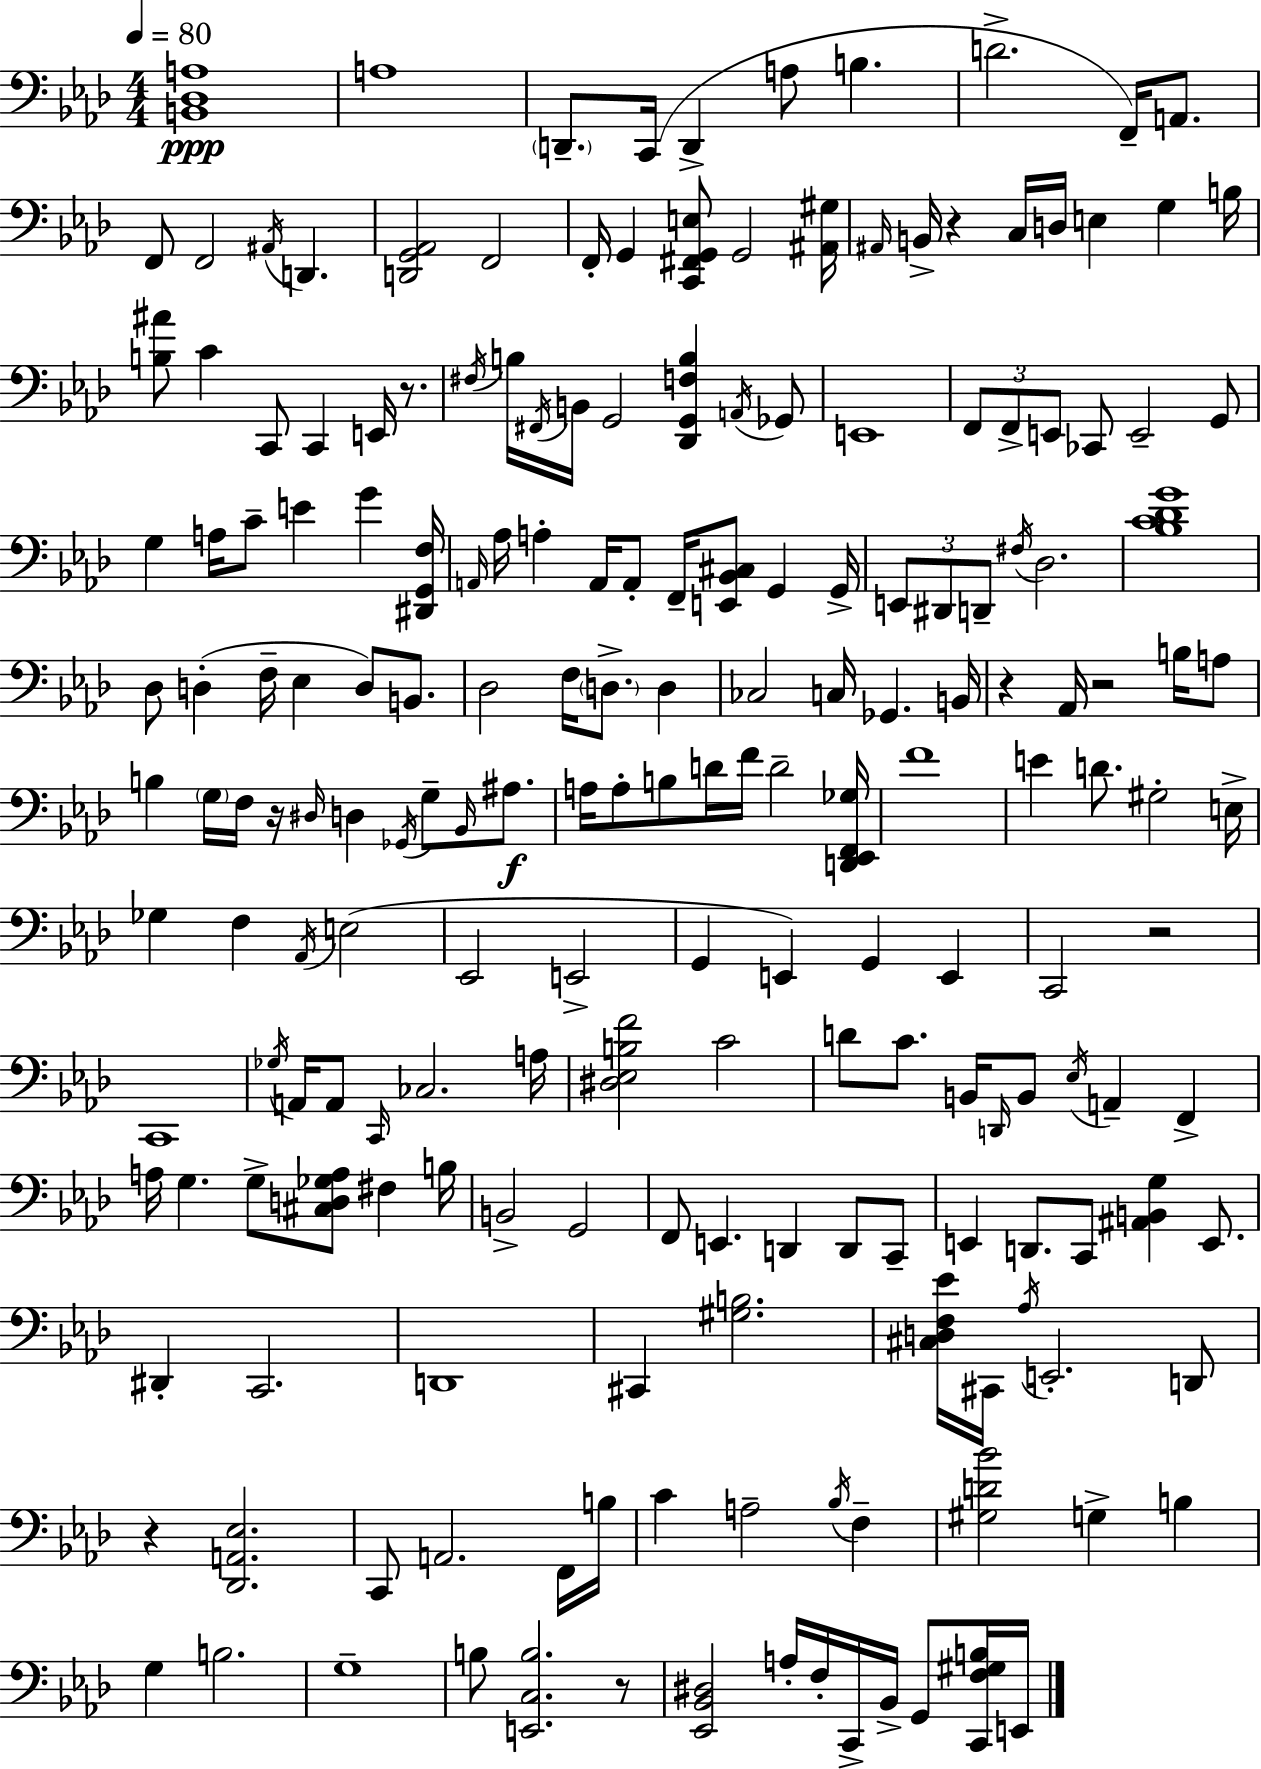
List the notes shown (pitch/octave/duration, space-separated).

[B2,Db3,A3]/w A3/w D2/e. C2/s D2/q A3/e B3/q. D4/h. F2/s A2/e. F2/e F2/h {A#2/s} D2/q. [D2,G2,Ab2]/h F2/h F2/s G2/q [C2,F#2,G2,E3]/e G2/h [A#2,G#3]/s {A#2/s} B2/s R/q C3/s D3/s E3/q G3/q B3/s [B3,A#4]/e C4/q C2/e C2/q E2/s R/e. {F#3/s} B3/s {F#2/s} B2/s G2/h [Db2,G2,F3,B3]/q {A2/s} Gb2/e E2/w 3(F2/e F2/e E2/e) Cb2/e E2/h G2/e G3/q A3/s C4/e E4/q G4/q [D#2,G2,F3]/s {A2/s} Ab3/s A3/q A2/s A2/e F2/s [E2,Bb2,C#3]/e G2/q G2/s 3(E2/e D#2/e D2/e) {F#3/s} Db3/h. [Bb3,C4,Db4,G4]/w Db3/e D3/q F3/s Eb3/q D3/e B2/e. Db3/h F3/s D3/e. D3/q Cb3/h C3/s Gb2/q. B2/s R/q Ab2/s R/h B3/s A3/e B3/q G3/s F3/s R/s {D#3/s} D3/q {Gb2/s} G3/e {Bb2/s} A#3/e. A3/s A3/e B3/e D4/s F4/s D4/h [D2,Eb2,F2,Gb3]/s F4/w E4/q D4/e. G#3/h E3/s Gb3/q F3/q {Ab2/s} E3/h Eb2/h E2/h G2/q E2/q G2/q E2/q C2/h R/h C2/w {Gb3/s} A2/s A2/e {C2/s} Cb3/h. A3/s [D#3,Eb3,B3,F4]/h C4/h D4/e C4/e. B2/s {D2/s} B2/e {Eb3/s} A2/q F2/q A3/s G3/q. G3/e [C#3,D3,Gb3,A3]/e F#3/q B3/s B2/h G2/h F2/e E2/q. D2/q D2/e C2/e E2/q D2/e. C2/e [A#2,B2,G3]/q E2/e. D#2/q C2/h. D2/w C#2/q [G#3,B3]/h. [C#3,D3,F3,Eb4]/s C#2/s {Ab3/s} E2/h. D2/e R/q [Db2,A2,Eb3]/h. C2/e A2/h. F2/s B3/s C4/q A3/h {Bb3/s} F3/q [G#3,D4,Bb4]/h G3/q B3/q G3/q B3/h. G3/w B3/e [E2,C3,B3]/h. R/e [Eb2,Bb2,D#3]/h A3/s F3/s C2/s Bb2/s G2/e [C2,F3,G#3,B3]/s E2/s